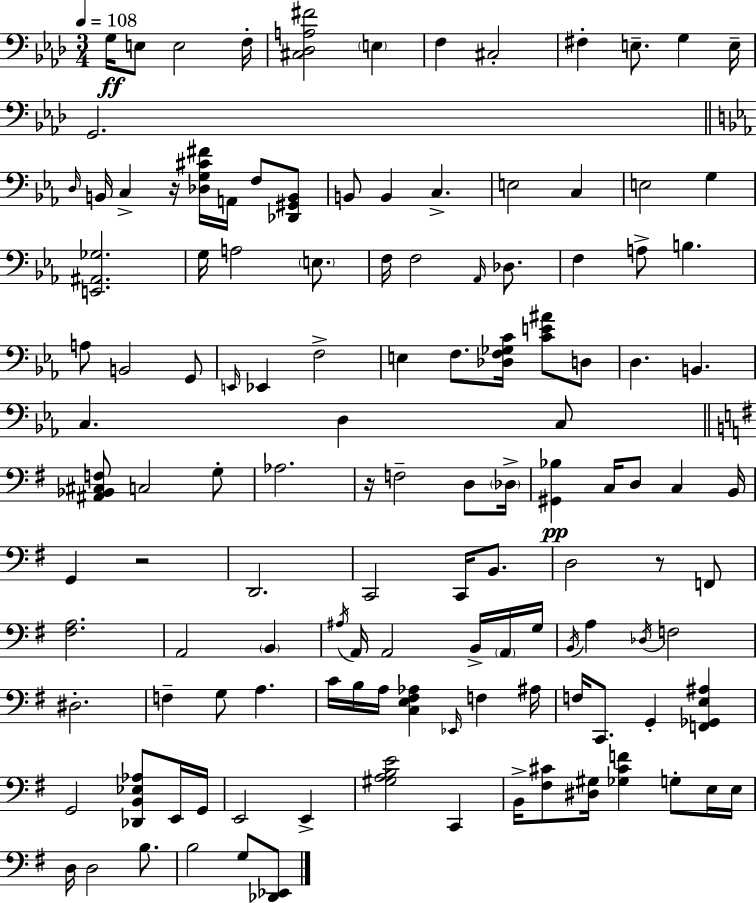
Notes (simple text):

G3/s E3/e E3/h F3/s [C#3,Db3,A3,F#4]/h E3/q F3/q C#3/h F#3/q E3/e. G3/q E3/s G2/h. {D3/s} B2/s C3/q R/s [Db3,G3,C#4,F#4]/s A2/s F3/e [Db2,G#2,B2]/e B2/e B2/q C3/q. E3/h C3/q E3/h G3/q [E2,A#2,Gb3]/h. G3/s A3/h E3/e. F3/s F3/h {Ab2/s} Db3/e. F3/q A3/e B3/q. A3/e B2/h G2/e {E2/s} Eb2/q F3/h E3/q F3/e. [Db3,F3,Gb3,C4]/s [C4,E4,A#4]/e D3/e D3/q. B2/q. C3/q. D3/q C3/e [A#2,Bb2,C#3,F3]/e C3/h G3/e Ab3/h. R/s F3/h D3/e Db3/s [G#2,Bb3]/q C3/s D3/e C3/q B2/s G2/q R/h D2/h. C2/h C2/s B2/e. D3/h R/e F2/e [F#3,A3]/h. A2/h B2/q {A#3/s} A2/s A2/h B2/s A2/s G3/s {B2/s} A3/q {Db3/s} F3/h D#3/h. F3/q G3/e A3/q. C4/s B3/s A3/s [C3,E3,F#3,Ab3]/q {Eb2/s} F3/q A#3/s F3/s C2/e. G2/q [F2,Gb2,E3,A#3]/q G2/h [Db2,B2,Eb3,Ab3]/e E2/s G2/s E2/h E2/q [G#3,A3,B3,E4]/h C2/q B2/s [F#3,C#4]/e [D#3,G#3]/s [Gb3,C#4,F4]/q G3/e E3/s E3/s D3/s D3/h B3/e. B3/h G3/e [Db2,Eb2]/e